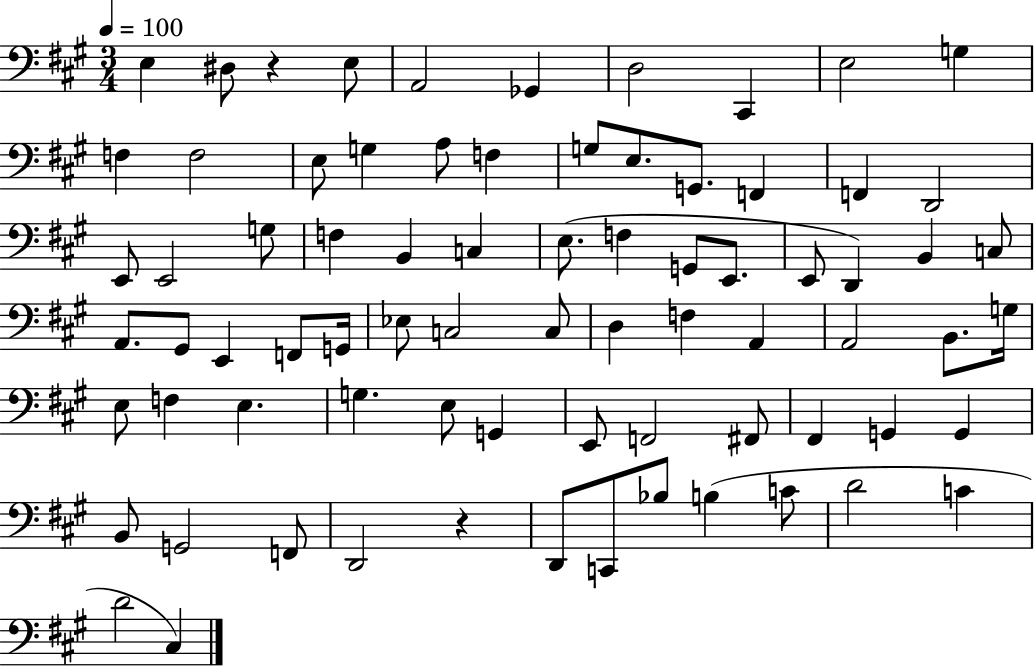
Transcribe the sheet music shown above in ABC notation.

X:1
T:
M:3/4
L:1/8
Q:1/4=100
K:A clef=bass
E,2 ^D, z2 E, | A,,4 _G,,2 | D,4 C,,2 | E,4 =G,2 |
=F,2 =F,4 | E, =G,2 A, =F,2 | =G, E,3/2 =G,,3/2 =F,,2 | =F,,2 D,,4 |
E,, E,,4 =G, | =F,2 B,,2 =C,2 | (E,3/2 =F,2 =G,, E,,3/2 | E,, D,,2) B,,2 =C, |
A,,3/2 G,, E,,2 =F,, =G,,/2 | _E, =C,4 =C, | D,2 =F,2 A,,2 | A,,4 B,,3/2 =G,/2 |
E, =F,2 E,3 | =G,3 E, =G,,2 | E,, =F,,4 ^F,, | F,,2 =G,,2 =G,,2 |
B,, =G,,4 =F,, | D,,4 z2 | D,, =C,, _B, (=B,2 =C | D4 =C2 |
D4 C,2) |]